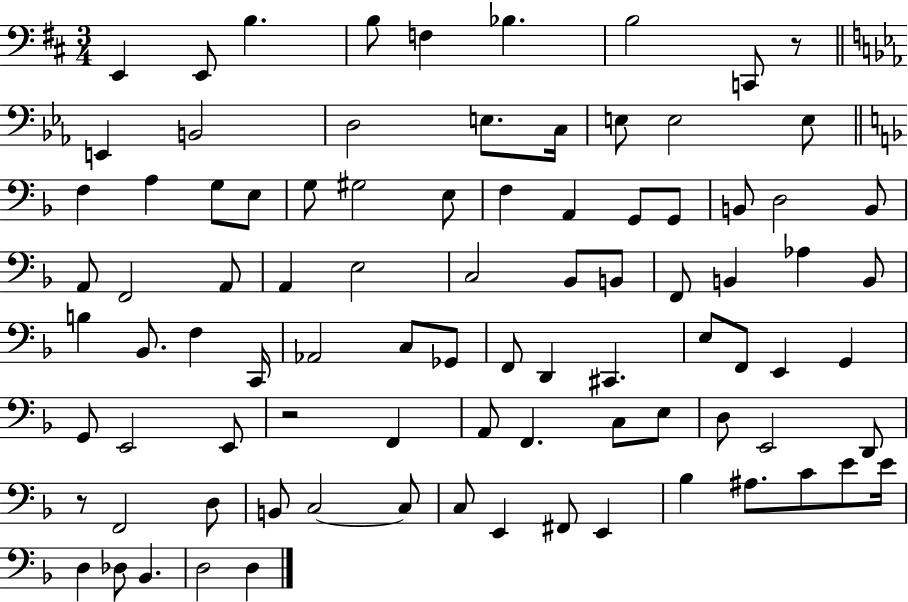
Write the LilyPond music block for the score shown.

{
  \clef bass
  \numericTimeSignature
  \time 3/4
  \key d \major
  e,4 e,8 b4. | b8 f4 bes4. | b2 c,8 r8 | \bar "||" \break \key ees \major e,4 b,2 | d2 e8. c16 | e8 e2 e8 | \bar "||" \break \key d \minor f4 a4 g8 e8 | g8 gis2 e8 | f4 a,4 g,8 g,8 | b,8 d2 b,8 | \break a,8 f,2 a,8 | a,4 e2 | c2 bes,8 b,8 | f,8 b,4 aes4 b,8 | \break b4 bes,8. f4 c,16 | aes,2 c8 ges,8 | f,8 d,4 cis,4. | e8 f,8 e,4 g,4 | \break g,8 e,2 e,8 | r2 f,4 | a,8 f,4. c8 e8 | d8 e,2 d,8 | \break r8 f,2 d8 | b,8 c2~ c8 | c8 e,4 fis,8 e,4 | bes4 ais8. c'8 e'8 e'16 | \break d4 des8 bes,4. | d2 d4 | \bar "|."
}